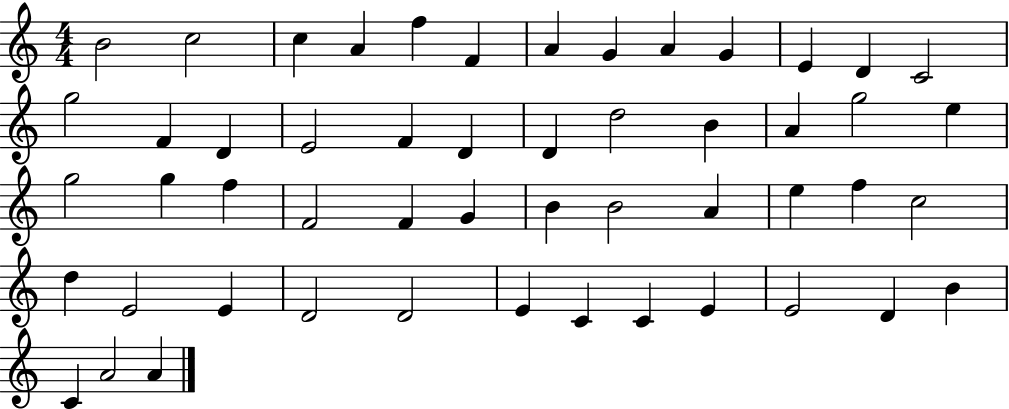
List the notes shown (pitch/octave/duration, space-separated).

B4/h C5/h C5/q A4/q F5/q F4/q A4/q G4/q A4/q G4/q E4/q D4/q C4/h G5/h F4/q D4/q E4/h F4/q D4/q D4/q D5/h B4/q A4/q G5/h E5/q G5/h G5/q F5/q F4/h F4/q G4/q B4/q B4/h A4/q E5/q F5/q C5/h D5/q E4/h E4/q D4/h D4/h E4/q C4/q C4/q E4/q E4/h D4/q B4/q C4/q A4/h A4/q